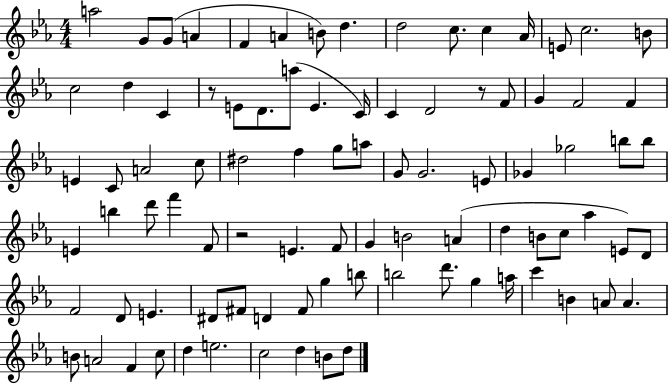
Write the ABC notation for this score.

X:1
T:
M:4/4
L:1/8
K:Eb
=a4 G (G =A2 | F2 =A2 =B) d3 | d4 c3/2 c2 A/2 | =E c6 =B |
c4 d2 C2 | z =E D3/2 (=a =E3 C/2) | C2 D4 z F | G2 F4 F2 |
=E2 C =A4 c | ^d4 f2 g =a | G G6 =E | _G2 _g4 =b =b |
=E2 =b2 d' f'2 F | z4 =E3 F | G2 =B4 (=A2 | d2 =B c a2 =E) D |
F4 D =E3 | ^D ^F =D2 ^F g2 =b | =b4 d'3/2 g2 =a/2 | c'2 =B2 =A =A3 |
=B =A4 F2 c | d2 =e6 | c4 d2 =B d |]